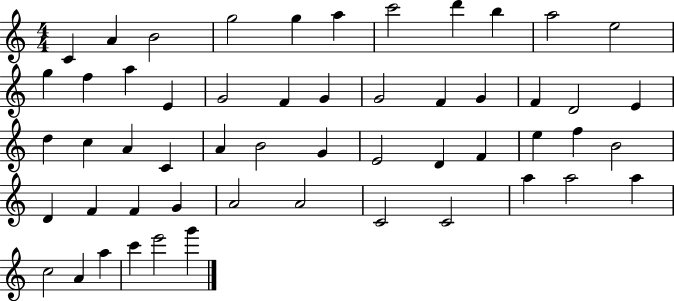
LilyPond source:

{
  \clef treble
  \numericTimeSignature
  \time 4/4
  \key c \major
  c'4 a'4 b'2 | g''2 g''4 a''4 | c'''2 d'''4 b''4 | a''2 e''2 | \break g''4 f''4 a''4 e'4 | g'2 f'4 g'4 | g'2 f'4 g'4 | f'4 d'2 e'4 | \break d''4 c''4 a'4 c'4 | a'4 b'2 g'4 | e'2 d'4 f'4 | e''4 f''4 b'2 | \break d'4 f'4 f'4 g'4 | a'2 a'2 | c'2 c'2 | a''4 a''2 a''4 | \break c''2 a'4 a''4 | c'''4 e'''2 g'''4 | \bar "|."
}